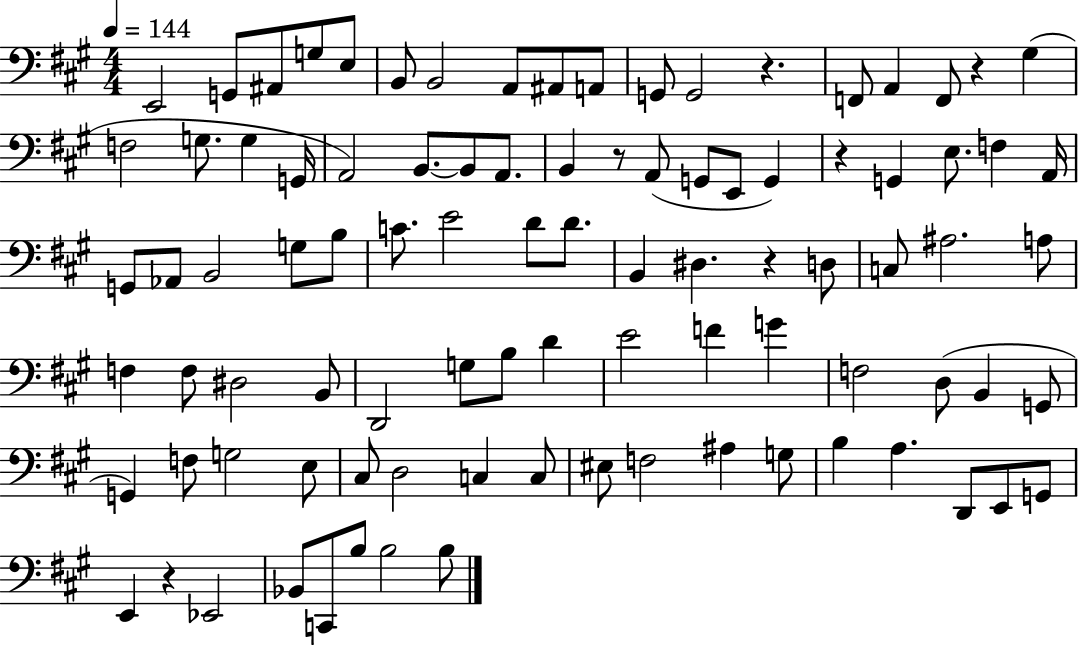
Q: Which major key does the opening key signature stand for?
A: A major